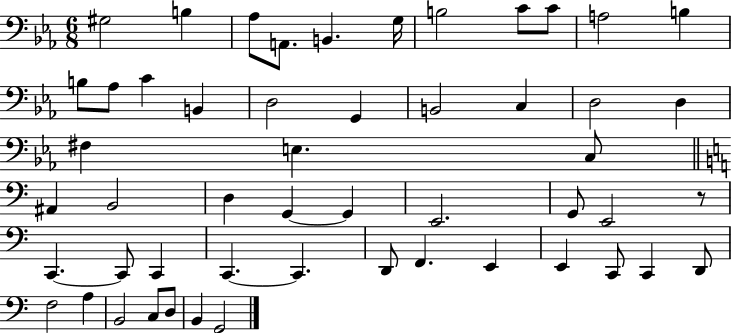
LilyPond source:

{
  \clef bass
  \numericTimeSignature
  \time 6/8
  \key ees \major
  gis2 b4 | aes8 a,8. b,4. g16 | b2 c'8 c'8 | a2 b4 | \break b8 aes8 c'4 b,4 | d2 g,4 | b,2 c4 | d2 d4 | \break fis4 e4. c8 | \bar "||" \break \key a \minor ais,4 b,2 | d4 g,4~ g,4 | e,2. | g,8 e,2 r8 | \break c,4.~ c,8 c,4 | c,4.~ c,4. | d,8 f,4. e,4 | e,4 c,8 c,4 d,8 | \break f2 a4 | b,2 c8 d8 | b,4 g,2 | \bar "|."
}